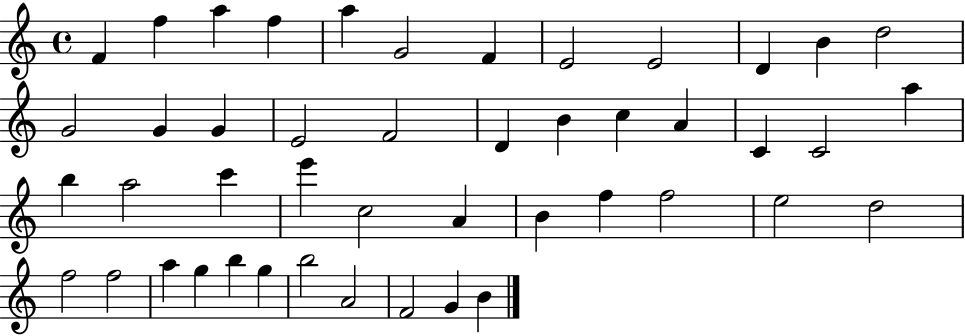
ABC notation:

X:1
T:
M:C
L:1/8
K:C
F2 f2 a2 f2 | a2 G4 F2 | E4 E4 | D2 B2 d4 |
G4 G2 G2 | E4 F4 | D2 B2 c2 A2 | C2 C4 a2 |
b2 a4 c'2 | e'2 c4 A2 | B2 f2 f4 | e4 d4 |
f4 f4 | a2 g2 b2 g2 | b4 A4 | F4 G2 B2 |]